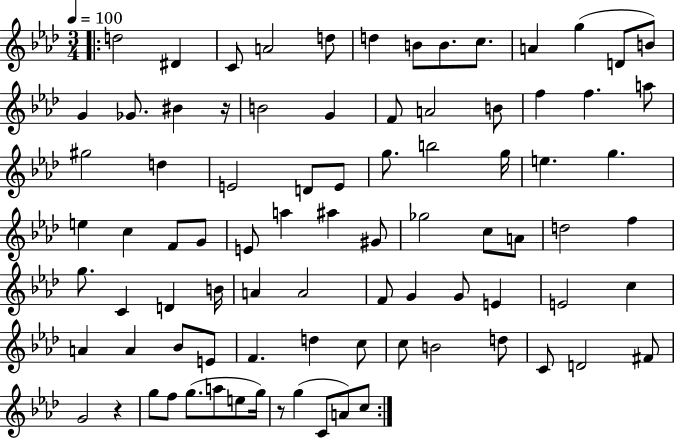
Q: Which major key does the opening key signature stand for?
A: Ab major